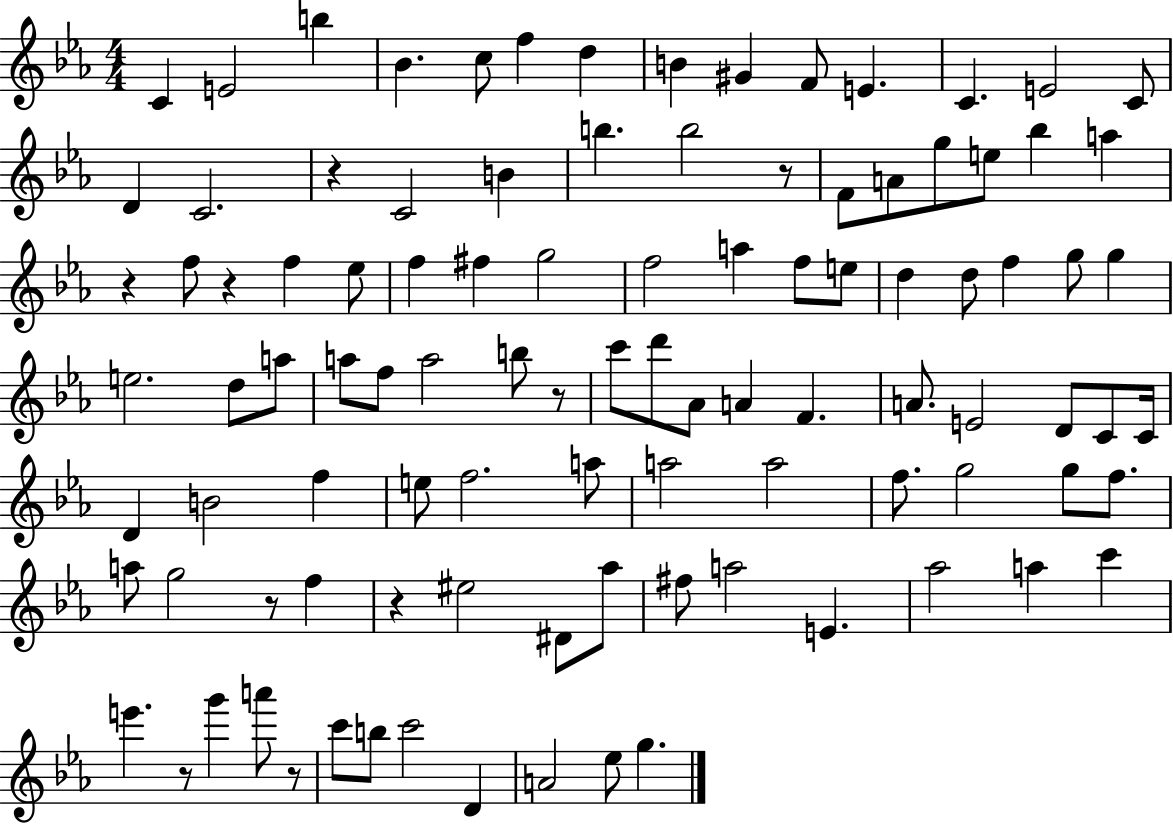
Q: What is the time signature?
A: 4/4